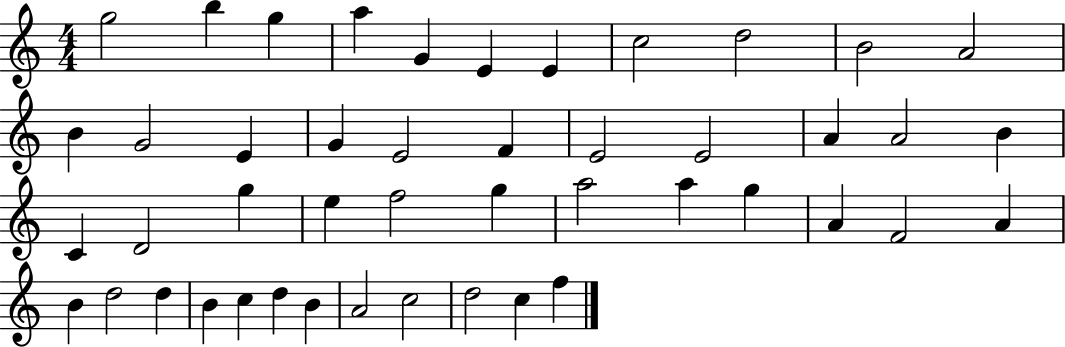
X:1
T:
M:4/4
L:1/8
K:C
g4 b2 g2 | a2 G2 E2 E2 | c4 d4 | B4 A4 |
B2 G4 E2 | G2 E4 F2 | E4 E4 | A2 A4 B2 |
C2 D4 g2 | e2 f4 g2 | a4 a2 g2 | A2 F4 A2 |
B2 d4 d2 | B2 c2 d2 B2 | A4 c4 | d4 c2 f2 |]